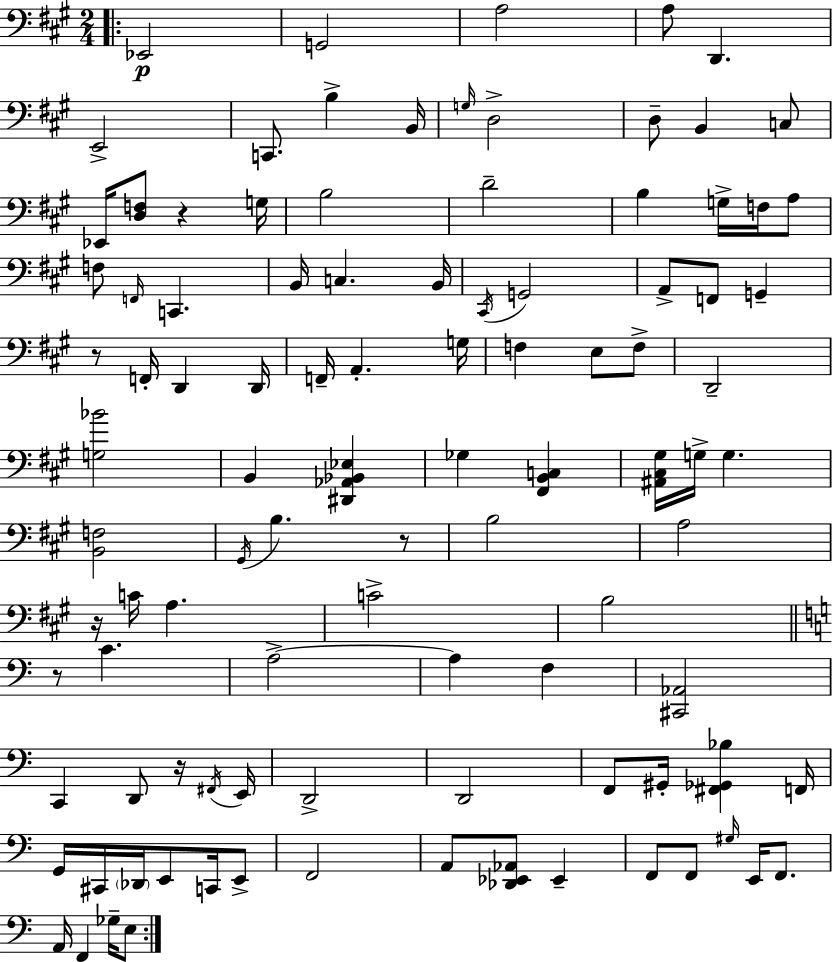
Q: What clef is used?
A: bass